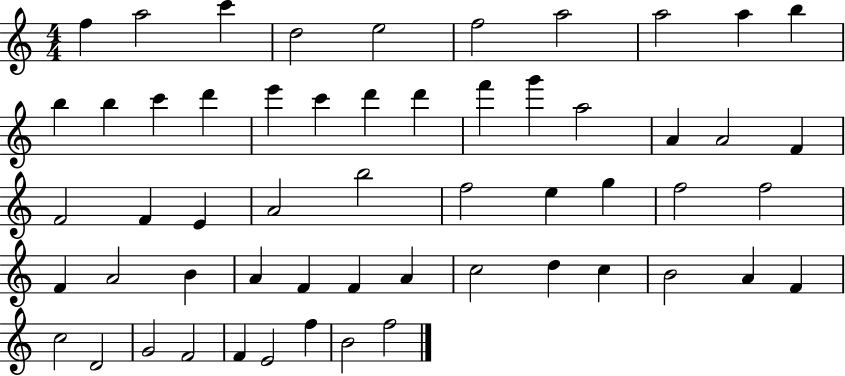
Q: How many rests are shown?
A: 0